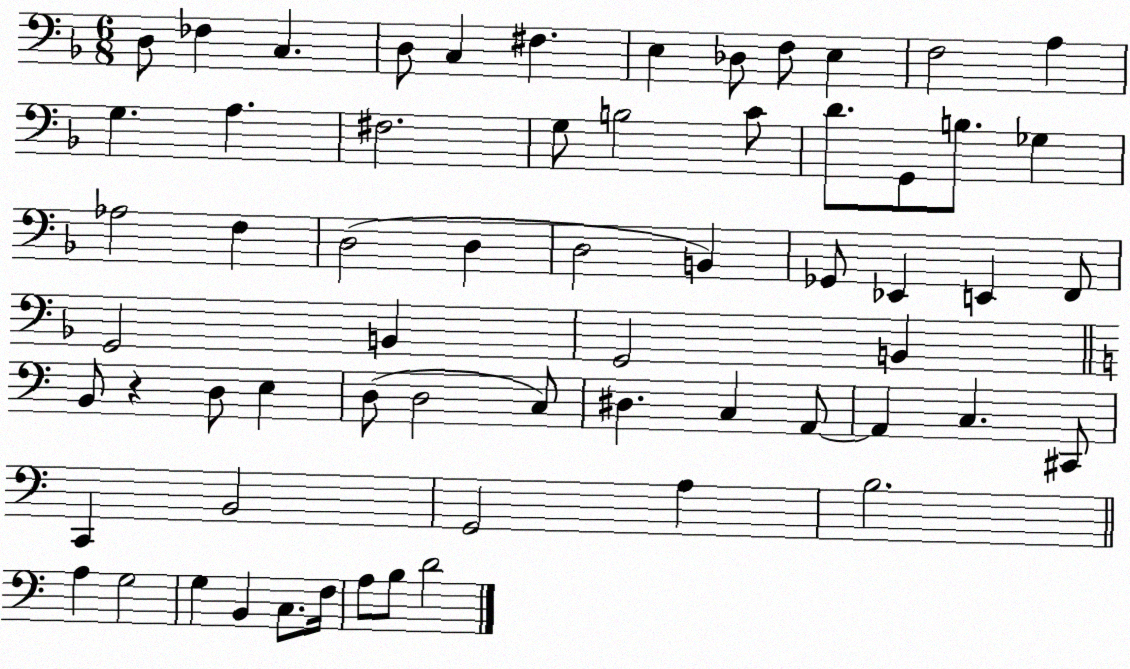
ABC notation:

X:1
T:
M:6/8
L:1/8
K:F clef=bass
D, _F,2 C,3 | D, C,2 ^F,3 | E,2 _D, F, E,2 | F,4 A,2 |
G,3 A,3 | ^F,6 | G, =B,4 C | D3/2 G,, =B,3/2 _G,2 |
_A,4 F,2 | (D,4 D,2 | D,4 =B,,2) | _G,, _E,,2 =E,,2 F,, |
G,,4 =B,,2 | G,,4 =B,,2 ||
K:Am clef=bass
B,, z2 D, E,2 | (D, D,4 C,) | ^D,3 C,2 A,,- | A,,2 C,3 ^C,, |
C,,2 B,,4 | G,,4 A,2 | B,6 ||
K:C clef=bass
A,2 G,4 | G,2 B,,2 C,3/2 F,/2 | A, B, D4 |]